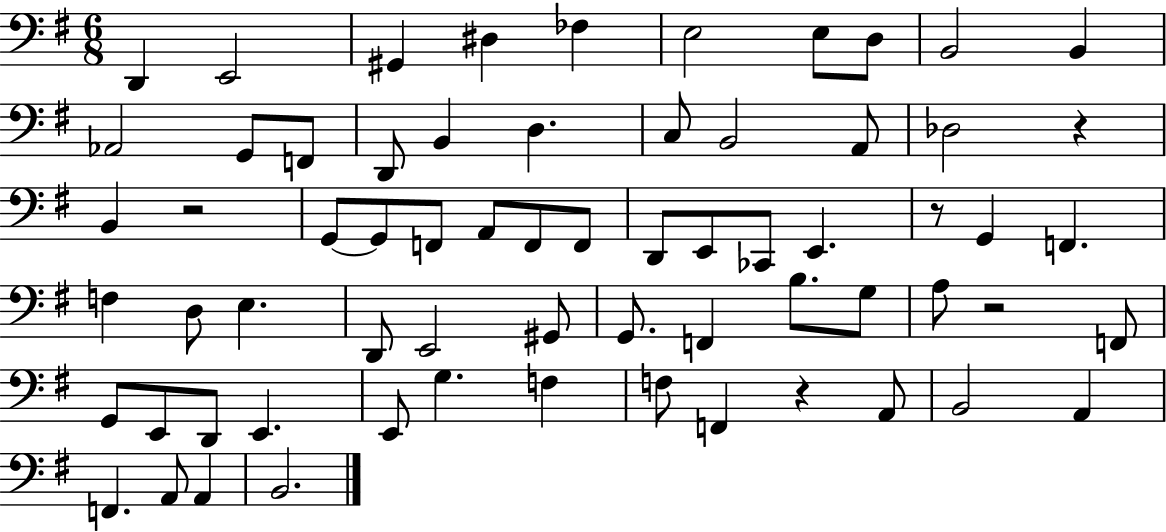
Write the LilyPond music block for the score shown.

{
  \clef bass
  \numericTimeSignature
  \time 6/8
  \key g \major
  d,4 e,2 | gis,4 dis4 fes4 | e2 e8 d8 | b,2 b,4 | \break aes,2 g,8 f,8 | d,8 b,4 d4. | c8 b,2 a,8 | des2 r4 | \break b,4 r2 | g,8~ g,8 f,8 a,8 f,8 f,8 | d,8 e,8 ces,8 e,4. | r8 g,4 f,4. | \break f4 d8 e4. | d,8 e,2 gis,8 | g,8. f,4 b8. g8 | a8 r2 f,8 | \break g,8 e,8 d,8 e,4. | e,8 g4. f4 | f8 f,4 r4 a,8 | b,2 a,4 | \break f,4. a,8 a,4 | b,2. | \bar "|."
}